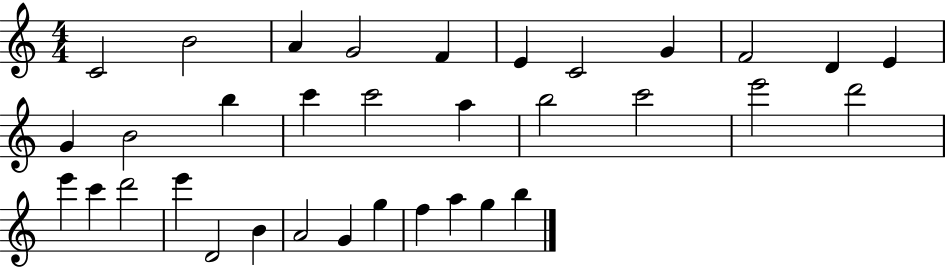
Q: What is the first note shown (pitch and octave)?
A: C4